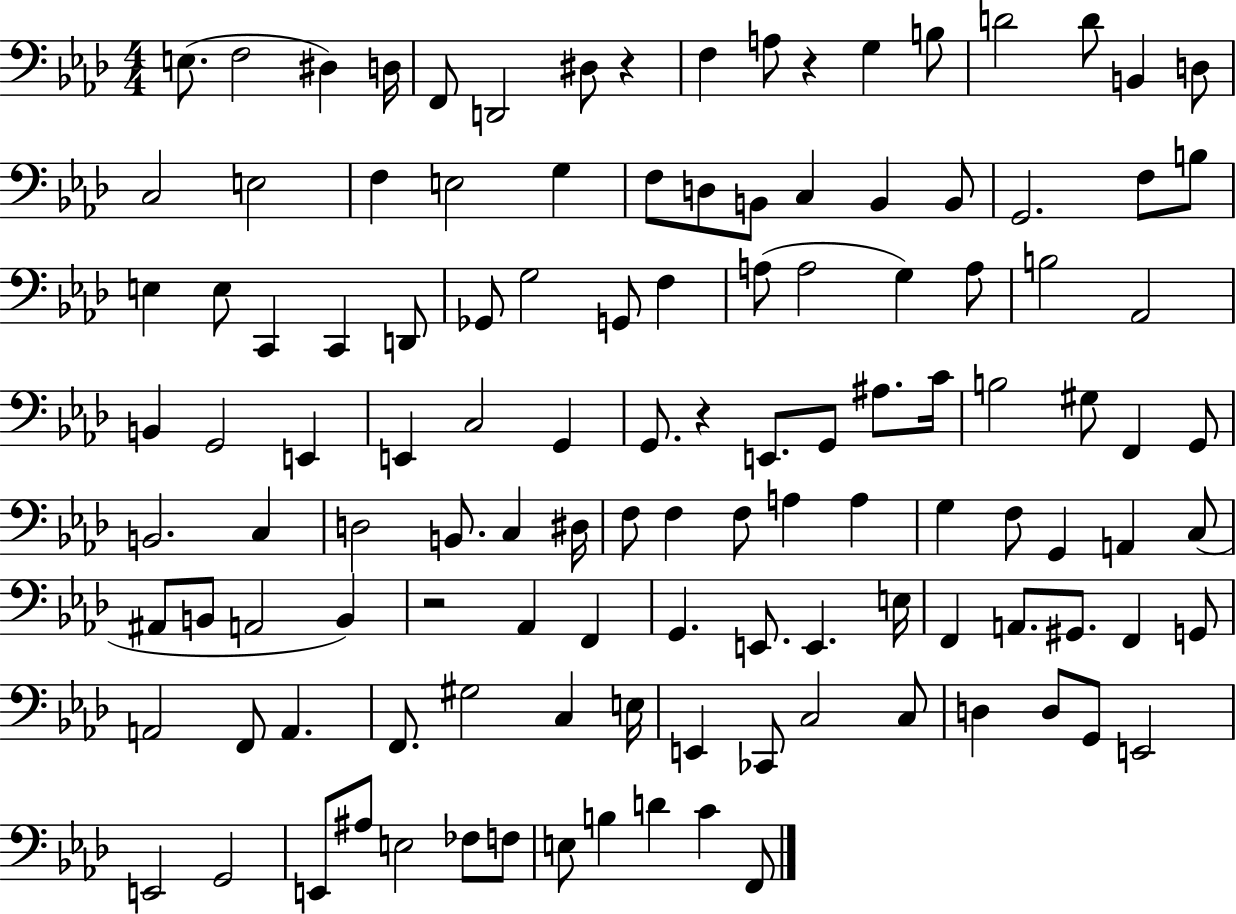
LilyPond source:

{
  \clef bass
  \numericTimeSignature
  \time 4/4
  \key aes \major
  e8.( f2 dis4) d16 | f,8 d,2 dis8 r4 | f4 a8 r4 g4 b8 | d'2 d'8 b,4 d8 | \break c2 e2 | f4 e2 g4 | f8 d8 b,8 c4 b,4 b,8 | g,2. f8 b8 | \break e4 e8 c,4 c,4 d,8 | ges,8 g2 g,8 f4 | a8( a2 g4) a8 | b2 aes,2 | \break b,4 g,2 e,4 | e,4 c2 g,4 | g,8. r4 e,8. g,8 ais8. c'16 | b2 gis8 f,4 g,8 | \break b,2. c4 | d2 b,8. c4 dis16 | f8 f4 f8 a4 a4 | g4 f8 g,4 a,4 c8( | \break ais,8 b,8 a,2 b,4) | r2 aes,4 f,4 | g,4. e,8. e,4. e16 | f,4 a,8. gis,8. f,4 g,8 | \break a,2 f,8 a,4. | f,8. gis2 c4 e16 | e,4 ces,8 c2 c8 | d4 d8 g,8 e,2 | \break e,2 g,2 | e,8 ais8 e2 fes8 f8 | e8 b4 d'4 c'4 f,8 | \bar "|."
}